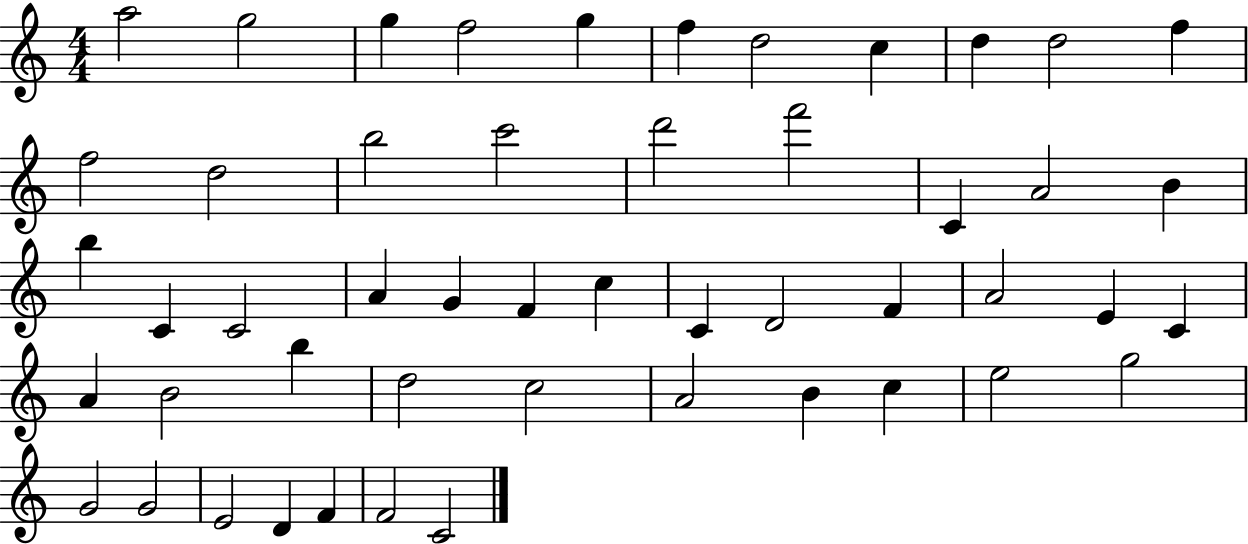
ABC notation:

X:1
T:
M:4/4
L:1/8
K:C
a4 g4 | g2 f4 g2 | f2 d4 c2 | d2 d4 f2 |
f4 d4 | b4 c'4 | d'4 f'4 | C2 A4 B2 |
b2 C2 C4 | A2 G2 F2 c2 | C2 D4 F2 | A4 E2 C2 |
A2 B4 b2 | d4 c4 | A4 B2 c2 | e4 g4 |
G4 G4 | E4 D2 F2 | F4 C4 |]